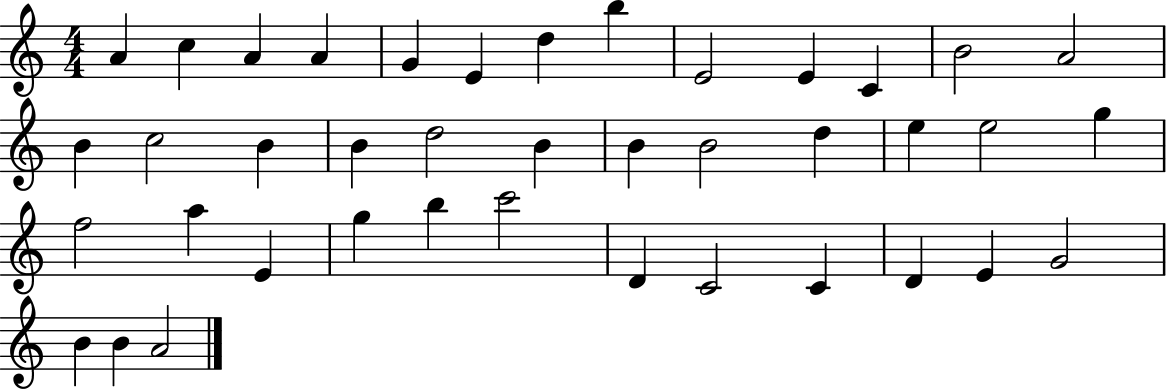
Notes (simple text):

A4/q C5/q A4/q A4/q G4/q E4/q D5/q B5/q E4/h E4/q C4/q B4/h A4/h B4/q C5/h B4/q B4/q D5/h B4/q B4/q B4/h D5/q E5/q E5/h G5/q F5/h A5/q E4/q G5/q B5/q C6/h D4/q C4/h C4/q D4/q E4/q G4/h B4/q B4/q A4/h